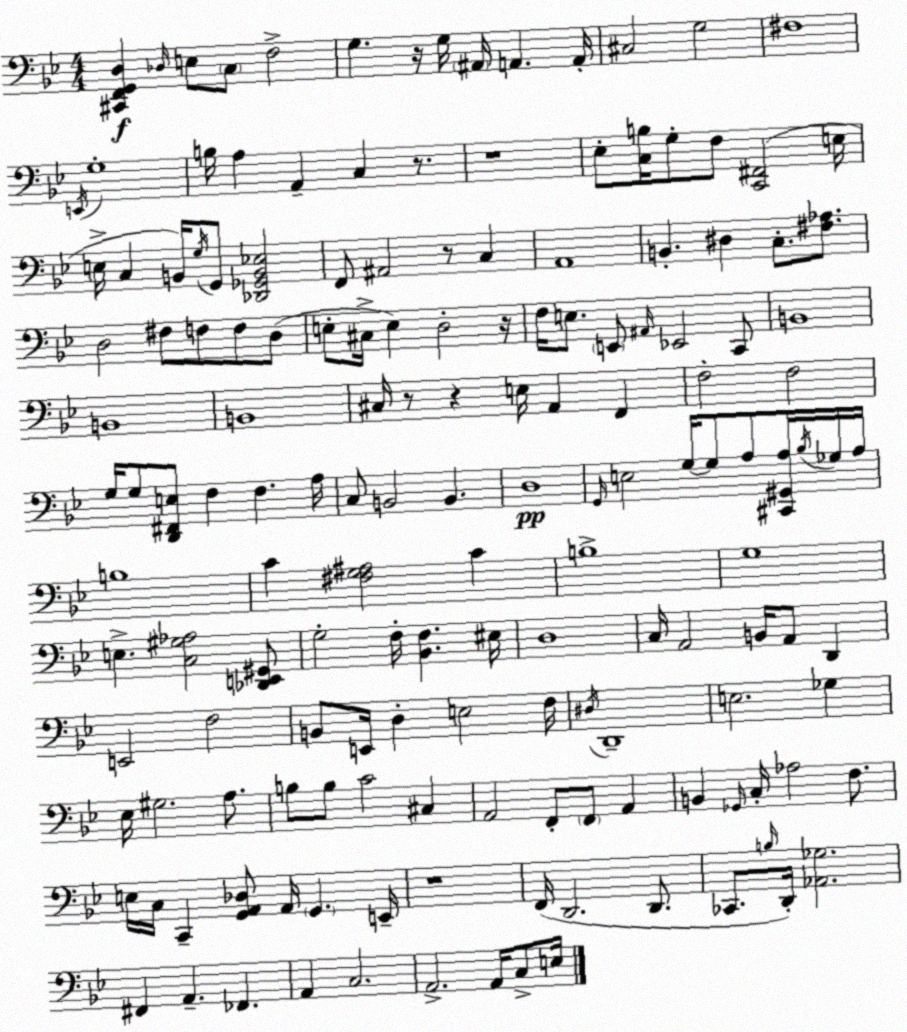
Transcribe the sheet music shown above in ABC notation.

X:1
T:
M:4/4
L:1/8
K:Gm clef=bass
!f![^C,,F,,G,,D,]2 {_D,/2} =E, =C, !accent!F,4 | G,3 z/2 G,/2 ^A,,/2 =A,,3 .=A,,/2 | ^C,4 G,4 | ^F,8 |
{/=E,,/2} .G,8 | =B,/2 A,2 !tenuto!A,,2 C,2 z3/2 | z8 | .E, [C,=B,]/2 .G, F, ([C,,^F,,]4 =E,/2 |
!accent!=E,/2 C,2 =B,,/2) {/G,/2} G,, [_D,,_G,,=B,,_E,]4 | F,, ^A,,4 z C,2 | A,,8 | .=B,,3 ^D,2 .C,3/2 [^F,_A,]3/2 |
D,4 ^F, =F, =F, (D, | .=E, !accent!^C,/2 =E,2) .D,4 z/2 | F,/2 =E,3/2 =E,, {^A,,/2} _E,,4 C,, | =B,,8 |
=B,,8 | =B,,8 | ^C,/2 z z2 =E,/2 A,,2 F,,2 | .F,4 F,4 |
G,/2 G, [D,,^F,,=E,] =F,2 =F,3 A,/2 | C, =B,,4 =B,,3 | !pp!D,8 | {G,,/2} =E,4 G,/2- G, A, [^C,,^G,,A,]/2 {/B,/2} _G,/2 A,/2 |
=B,8 | C2 [^F,G,^A,]4 C2 | !accent!=B,8 | G,8 |
!accent!=E,3 [C,^G,_A,]4 [_D,,=E,,^G,,] | .G,4 .F,/2 [B,,F,]3 ^E,/2 | D,8 | C,/2 A,,4 =B,,/2 A,, D,,2 |
=E,,4 F,4 | =B,, =E,,/2 .D,2 =E,4 F,/2 | {/^D,/2} !tenuto!=D,,8 | =E,6 _G,2 |
E,/2 ^G,6 A,3/2 | =B, =B, C4 ^C,2 | A,,4 .F,, F,, A,,2 | =B,,2 {_G,,/2} .C,/2 _A,4 F,3/2 |
=E,/2 C,/2 !tenuto!C,,2 [G,,A,,_D,] A,,/2 G,,3 !tenuto!=E,,/2 | z8 | (F,,/2 D,,6 D,,3/2 | _C,,3/2 {=B,/2} .D,,/2) [_A,,_G,]6 |
^F,,2 !tenuto!A,,3 _F,,3 | A,,2 C,6 | !accent!A,,6 A,,/2 !accent!C, =E,/2 |]